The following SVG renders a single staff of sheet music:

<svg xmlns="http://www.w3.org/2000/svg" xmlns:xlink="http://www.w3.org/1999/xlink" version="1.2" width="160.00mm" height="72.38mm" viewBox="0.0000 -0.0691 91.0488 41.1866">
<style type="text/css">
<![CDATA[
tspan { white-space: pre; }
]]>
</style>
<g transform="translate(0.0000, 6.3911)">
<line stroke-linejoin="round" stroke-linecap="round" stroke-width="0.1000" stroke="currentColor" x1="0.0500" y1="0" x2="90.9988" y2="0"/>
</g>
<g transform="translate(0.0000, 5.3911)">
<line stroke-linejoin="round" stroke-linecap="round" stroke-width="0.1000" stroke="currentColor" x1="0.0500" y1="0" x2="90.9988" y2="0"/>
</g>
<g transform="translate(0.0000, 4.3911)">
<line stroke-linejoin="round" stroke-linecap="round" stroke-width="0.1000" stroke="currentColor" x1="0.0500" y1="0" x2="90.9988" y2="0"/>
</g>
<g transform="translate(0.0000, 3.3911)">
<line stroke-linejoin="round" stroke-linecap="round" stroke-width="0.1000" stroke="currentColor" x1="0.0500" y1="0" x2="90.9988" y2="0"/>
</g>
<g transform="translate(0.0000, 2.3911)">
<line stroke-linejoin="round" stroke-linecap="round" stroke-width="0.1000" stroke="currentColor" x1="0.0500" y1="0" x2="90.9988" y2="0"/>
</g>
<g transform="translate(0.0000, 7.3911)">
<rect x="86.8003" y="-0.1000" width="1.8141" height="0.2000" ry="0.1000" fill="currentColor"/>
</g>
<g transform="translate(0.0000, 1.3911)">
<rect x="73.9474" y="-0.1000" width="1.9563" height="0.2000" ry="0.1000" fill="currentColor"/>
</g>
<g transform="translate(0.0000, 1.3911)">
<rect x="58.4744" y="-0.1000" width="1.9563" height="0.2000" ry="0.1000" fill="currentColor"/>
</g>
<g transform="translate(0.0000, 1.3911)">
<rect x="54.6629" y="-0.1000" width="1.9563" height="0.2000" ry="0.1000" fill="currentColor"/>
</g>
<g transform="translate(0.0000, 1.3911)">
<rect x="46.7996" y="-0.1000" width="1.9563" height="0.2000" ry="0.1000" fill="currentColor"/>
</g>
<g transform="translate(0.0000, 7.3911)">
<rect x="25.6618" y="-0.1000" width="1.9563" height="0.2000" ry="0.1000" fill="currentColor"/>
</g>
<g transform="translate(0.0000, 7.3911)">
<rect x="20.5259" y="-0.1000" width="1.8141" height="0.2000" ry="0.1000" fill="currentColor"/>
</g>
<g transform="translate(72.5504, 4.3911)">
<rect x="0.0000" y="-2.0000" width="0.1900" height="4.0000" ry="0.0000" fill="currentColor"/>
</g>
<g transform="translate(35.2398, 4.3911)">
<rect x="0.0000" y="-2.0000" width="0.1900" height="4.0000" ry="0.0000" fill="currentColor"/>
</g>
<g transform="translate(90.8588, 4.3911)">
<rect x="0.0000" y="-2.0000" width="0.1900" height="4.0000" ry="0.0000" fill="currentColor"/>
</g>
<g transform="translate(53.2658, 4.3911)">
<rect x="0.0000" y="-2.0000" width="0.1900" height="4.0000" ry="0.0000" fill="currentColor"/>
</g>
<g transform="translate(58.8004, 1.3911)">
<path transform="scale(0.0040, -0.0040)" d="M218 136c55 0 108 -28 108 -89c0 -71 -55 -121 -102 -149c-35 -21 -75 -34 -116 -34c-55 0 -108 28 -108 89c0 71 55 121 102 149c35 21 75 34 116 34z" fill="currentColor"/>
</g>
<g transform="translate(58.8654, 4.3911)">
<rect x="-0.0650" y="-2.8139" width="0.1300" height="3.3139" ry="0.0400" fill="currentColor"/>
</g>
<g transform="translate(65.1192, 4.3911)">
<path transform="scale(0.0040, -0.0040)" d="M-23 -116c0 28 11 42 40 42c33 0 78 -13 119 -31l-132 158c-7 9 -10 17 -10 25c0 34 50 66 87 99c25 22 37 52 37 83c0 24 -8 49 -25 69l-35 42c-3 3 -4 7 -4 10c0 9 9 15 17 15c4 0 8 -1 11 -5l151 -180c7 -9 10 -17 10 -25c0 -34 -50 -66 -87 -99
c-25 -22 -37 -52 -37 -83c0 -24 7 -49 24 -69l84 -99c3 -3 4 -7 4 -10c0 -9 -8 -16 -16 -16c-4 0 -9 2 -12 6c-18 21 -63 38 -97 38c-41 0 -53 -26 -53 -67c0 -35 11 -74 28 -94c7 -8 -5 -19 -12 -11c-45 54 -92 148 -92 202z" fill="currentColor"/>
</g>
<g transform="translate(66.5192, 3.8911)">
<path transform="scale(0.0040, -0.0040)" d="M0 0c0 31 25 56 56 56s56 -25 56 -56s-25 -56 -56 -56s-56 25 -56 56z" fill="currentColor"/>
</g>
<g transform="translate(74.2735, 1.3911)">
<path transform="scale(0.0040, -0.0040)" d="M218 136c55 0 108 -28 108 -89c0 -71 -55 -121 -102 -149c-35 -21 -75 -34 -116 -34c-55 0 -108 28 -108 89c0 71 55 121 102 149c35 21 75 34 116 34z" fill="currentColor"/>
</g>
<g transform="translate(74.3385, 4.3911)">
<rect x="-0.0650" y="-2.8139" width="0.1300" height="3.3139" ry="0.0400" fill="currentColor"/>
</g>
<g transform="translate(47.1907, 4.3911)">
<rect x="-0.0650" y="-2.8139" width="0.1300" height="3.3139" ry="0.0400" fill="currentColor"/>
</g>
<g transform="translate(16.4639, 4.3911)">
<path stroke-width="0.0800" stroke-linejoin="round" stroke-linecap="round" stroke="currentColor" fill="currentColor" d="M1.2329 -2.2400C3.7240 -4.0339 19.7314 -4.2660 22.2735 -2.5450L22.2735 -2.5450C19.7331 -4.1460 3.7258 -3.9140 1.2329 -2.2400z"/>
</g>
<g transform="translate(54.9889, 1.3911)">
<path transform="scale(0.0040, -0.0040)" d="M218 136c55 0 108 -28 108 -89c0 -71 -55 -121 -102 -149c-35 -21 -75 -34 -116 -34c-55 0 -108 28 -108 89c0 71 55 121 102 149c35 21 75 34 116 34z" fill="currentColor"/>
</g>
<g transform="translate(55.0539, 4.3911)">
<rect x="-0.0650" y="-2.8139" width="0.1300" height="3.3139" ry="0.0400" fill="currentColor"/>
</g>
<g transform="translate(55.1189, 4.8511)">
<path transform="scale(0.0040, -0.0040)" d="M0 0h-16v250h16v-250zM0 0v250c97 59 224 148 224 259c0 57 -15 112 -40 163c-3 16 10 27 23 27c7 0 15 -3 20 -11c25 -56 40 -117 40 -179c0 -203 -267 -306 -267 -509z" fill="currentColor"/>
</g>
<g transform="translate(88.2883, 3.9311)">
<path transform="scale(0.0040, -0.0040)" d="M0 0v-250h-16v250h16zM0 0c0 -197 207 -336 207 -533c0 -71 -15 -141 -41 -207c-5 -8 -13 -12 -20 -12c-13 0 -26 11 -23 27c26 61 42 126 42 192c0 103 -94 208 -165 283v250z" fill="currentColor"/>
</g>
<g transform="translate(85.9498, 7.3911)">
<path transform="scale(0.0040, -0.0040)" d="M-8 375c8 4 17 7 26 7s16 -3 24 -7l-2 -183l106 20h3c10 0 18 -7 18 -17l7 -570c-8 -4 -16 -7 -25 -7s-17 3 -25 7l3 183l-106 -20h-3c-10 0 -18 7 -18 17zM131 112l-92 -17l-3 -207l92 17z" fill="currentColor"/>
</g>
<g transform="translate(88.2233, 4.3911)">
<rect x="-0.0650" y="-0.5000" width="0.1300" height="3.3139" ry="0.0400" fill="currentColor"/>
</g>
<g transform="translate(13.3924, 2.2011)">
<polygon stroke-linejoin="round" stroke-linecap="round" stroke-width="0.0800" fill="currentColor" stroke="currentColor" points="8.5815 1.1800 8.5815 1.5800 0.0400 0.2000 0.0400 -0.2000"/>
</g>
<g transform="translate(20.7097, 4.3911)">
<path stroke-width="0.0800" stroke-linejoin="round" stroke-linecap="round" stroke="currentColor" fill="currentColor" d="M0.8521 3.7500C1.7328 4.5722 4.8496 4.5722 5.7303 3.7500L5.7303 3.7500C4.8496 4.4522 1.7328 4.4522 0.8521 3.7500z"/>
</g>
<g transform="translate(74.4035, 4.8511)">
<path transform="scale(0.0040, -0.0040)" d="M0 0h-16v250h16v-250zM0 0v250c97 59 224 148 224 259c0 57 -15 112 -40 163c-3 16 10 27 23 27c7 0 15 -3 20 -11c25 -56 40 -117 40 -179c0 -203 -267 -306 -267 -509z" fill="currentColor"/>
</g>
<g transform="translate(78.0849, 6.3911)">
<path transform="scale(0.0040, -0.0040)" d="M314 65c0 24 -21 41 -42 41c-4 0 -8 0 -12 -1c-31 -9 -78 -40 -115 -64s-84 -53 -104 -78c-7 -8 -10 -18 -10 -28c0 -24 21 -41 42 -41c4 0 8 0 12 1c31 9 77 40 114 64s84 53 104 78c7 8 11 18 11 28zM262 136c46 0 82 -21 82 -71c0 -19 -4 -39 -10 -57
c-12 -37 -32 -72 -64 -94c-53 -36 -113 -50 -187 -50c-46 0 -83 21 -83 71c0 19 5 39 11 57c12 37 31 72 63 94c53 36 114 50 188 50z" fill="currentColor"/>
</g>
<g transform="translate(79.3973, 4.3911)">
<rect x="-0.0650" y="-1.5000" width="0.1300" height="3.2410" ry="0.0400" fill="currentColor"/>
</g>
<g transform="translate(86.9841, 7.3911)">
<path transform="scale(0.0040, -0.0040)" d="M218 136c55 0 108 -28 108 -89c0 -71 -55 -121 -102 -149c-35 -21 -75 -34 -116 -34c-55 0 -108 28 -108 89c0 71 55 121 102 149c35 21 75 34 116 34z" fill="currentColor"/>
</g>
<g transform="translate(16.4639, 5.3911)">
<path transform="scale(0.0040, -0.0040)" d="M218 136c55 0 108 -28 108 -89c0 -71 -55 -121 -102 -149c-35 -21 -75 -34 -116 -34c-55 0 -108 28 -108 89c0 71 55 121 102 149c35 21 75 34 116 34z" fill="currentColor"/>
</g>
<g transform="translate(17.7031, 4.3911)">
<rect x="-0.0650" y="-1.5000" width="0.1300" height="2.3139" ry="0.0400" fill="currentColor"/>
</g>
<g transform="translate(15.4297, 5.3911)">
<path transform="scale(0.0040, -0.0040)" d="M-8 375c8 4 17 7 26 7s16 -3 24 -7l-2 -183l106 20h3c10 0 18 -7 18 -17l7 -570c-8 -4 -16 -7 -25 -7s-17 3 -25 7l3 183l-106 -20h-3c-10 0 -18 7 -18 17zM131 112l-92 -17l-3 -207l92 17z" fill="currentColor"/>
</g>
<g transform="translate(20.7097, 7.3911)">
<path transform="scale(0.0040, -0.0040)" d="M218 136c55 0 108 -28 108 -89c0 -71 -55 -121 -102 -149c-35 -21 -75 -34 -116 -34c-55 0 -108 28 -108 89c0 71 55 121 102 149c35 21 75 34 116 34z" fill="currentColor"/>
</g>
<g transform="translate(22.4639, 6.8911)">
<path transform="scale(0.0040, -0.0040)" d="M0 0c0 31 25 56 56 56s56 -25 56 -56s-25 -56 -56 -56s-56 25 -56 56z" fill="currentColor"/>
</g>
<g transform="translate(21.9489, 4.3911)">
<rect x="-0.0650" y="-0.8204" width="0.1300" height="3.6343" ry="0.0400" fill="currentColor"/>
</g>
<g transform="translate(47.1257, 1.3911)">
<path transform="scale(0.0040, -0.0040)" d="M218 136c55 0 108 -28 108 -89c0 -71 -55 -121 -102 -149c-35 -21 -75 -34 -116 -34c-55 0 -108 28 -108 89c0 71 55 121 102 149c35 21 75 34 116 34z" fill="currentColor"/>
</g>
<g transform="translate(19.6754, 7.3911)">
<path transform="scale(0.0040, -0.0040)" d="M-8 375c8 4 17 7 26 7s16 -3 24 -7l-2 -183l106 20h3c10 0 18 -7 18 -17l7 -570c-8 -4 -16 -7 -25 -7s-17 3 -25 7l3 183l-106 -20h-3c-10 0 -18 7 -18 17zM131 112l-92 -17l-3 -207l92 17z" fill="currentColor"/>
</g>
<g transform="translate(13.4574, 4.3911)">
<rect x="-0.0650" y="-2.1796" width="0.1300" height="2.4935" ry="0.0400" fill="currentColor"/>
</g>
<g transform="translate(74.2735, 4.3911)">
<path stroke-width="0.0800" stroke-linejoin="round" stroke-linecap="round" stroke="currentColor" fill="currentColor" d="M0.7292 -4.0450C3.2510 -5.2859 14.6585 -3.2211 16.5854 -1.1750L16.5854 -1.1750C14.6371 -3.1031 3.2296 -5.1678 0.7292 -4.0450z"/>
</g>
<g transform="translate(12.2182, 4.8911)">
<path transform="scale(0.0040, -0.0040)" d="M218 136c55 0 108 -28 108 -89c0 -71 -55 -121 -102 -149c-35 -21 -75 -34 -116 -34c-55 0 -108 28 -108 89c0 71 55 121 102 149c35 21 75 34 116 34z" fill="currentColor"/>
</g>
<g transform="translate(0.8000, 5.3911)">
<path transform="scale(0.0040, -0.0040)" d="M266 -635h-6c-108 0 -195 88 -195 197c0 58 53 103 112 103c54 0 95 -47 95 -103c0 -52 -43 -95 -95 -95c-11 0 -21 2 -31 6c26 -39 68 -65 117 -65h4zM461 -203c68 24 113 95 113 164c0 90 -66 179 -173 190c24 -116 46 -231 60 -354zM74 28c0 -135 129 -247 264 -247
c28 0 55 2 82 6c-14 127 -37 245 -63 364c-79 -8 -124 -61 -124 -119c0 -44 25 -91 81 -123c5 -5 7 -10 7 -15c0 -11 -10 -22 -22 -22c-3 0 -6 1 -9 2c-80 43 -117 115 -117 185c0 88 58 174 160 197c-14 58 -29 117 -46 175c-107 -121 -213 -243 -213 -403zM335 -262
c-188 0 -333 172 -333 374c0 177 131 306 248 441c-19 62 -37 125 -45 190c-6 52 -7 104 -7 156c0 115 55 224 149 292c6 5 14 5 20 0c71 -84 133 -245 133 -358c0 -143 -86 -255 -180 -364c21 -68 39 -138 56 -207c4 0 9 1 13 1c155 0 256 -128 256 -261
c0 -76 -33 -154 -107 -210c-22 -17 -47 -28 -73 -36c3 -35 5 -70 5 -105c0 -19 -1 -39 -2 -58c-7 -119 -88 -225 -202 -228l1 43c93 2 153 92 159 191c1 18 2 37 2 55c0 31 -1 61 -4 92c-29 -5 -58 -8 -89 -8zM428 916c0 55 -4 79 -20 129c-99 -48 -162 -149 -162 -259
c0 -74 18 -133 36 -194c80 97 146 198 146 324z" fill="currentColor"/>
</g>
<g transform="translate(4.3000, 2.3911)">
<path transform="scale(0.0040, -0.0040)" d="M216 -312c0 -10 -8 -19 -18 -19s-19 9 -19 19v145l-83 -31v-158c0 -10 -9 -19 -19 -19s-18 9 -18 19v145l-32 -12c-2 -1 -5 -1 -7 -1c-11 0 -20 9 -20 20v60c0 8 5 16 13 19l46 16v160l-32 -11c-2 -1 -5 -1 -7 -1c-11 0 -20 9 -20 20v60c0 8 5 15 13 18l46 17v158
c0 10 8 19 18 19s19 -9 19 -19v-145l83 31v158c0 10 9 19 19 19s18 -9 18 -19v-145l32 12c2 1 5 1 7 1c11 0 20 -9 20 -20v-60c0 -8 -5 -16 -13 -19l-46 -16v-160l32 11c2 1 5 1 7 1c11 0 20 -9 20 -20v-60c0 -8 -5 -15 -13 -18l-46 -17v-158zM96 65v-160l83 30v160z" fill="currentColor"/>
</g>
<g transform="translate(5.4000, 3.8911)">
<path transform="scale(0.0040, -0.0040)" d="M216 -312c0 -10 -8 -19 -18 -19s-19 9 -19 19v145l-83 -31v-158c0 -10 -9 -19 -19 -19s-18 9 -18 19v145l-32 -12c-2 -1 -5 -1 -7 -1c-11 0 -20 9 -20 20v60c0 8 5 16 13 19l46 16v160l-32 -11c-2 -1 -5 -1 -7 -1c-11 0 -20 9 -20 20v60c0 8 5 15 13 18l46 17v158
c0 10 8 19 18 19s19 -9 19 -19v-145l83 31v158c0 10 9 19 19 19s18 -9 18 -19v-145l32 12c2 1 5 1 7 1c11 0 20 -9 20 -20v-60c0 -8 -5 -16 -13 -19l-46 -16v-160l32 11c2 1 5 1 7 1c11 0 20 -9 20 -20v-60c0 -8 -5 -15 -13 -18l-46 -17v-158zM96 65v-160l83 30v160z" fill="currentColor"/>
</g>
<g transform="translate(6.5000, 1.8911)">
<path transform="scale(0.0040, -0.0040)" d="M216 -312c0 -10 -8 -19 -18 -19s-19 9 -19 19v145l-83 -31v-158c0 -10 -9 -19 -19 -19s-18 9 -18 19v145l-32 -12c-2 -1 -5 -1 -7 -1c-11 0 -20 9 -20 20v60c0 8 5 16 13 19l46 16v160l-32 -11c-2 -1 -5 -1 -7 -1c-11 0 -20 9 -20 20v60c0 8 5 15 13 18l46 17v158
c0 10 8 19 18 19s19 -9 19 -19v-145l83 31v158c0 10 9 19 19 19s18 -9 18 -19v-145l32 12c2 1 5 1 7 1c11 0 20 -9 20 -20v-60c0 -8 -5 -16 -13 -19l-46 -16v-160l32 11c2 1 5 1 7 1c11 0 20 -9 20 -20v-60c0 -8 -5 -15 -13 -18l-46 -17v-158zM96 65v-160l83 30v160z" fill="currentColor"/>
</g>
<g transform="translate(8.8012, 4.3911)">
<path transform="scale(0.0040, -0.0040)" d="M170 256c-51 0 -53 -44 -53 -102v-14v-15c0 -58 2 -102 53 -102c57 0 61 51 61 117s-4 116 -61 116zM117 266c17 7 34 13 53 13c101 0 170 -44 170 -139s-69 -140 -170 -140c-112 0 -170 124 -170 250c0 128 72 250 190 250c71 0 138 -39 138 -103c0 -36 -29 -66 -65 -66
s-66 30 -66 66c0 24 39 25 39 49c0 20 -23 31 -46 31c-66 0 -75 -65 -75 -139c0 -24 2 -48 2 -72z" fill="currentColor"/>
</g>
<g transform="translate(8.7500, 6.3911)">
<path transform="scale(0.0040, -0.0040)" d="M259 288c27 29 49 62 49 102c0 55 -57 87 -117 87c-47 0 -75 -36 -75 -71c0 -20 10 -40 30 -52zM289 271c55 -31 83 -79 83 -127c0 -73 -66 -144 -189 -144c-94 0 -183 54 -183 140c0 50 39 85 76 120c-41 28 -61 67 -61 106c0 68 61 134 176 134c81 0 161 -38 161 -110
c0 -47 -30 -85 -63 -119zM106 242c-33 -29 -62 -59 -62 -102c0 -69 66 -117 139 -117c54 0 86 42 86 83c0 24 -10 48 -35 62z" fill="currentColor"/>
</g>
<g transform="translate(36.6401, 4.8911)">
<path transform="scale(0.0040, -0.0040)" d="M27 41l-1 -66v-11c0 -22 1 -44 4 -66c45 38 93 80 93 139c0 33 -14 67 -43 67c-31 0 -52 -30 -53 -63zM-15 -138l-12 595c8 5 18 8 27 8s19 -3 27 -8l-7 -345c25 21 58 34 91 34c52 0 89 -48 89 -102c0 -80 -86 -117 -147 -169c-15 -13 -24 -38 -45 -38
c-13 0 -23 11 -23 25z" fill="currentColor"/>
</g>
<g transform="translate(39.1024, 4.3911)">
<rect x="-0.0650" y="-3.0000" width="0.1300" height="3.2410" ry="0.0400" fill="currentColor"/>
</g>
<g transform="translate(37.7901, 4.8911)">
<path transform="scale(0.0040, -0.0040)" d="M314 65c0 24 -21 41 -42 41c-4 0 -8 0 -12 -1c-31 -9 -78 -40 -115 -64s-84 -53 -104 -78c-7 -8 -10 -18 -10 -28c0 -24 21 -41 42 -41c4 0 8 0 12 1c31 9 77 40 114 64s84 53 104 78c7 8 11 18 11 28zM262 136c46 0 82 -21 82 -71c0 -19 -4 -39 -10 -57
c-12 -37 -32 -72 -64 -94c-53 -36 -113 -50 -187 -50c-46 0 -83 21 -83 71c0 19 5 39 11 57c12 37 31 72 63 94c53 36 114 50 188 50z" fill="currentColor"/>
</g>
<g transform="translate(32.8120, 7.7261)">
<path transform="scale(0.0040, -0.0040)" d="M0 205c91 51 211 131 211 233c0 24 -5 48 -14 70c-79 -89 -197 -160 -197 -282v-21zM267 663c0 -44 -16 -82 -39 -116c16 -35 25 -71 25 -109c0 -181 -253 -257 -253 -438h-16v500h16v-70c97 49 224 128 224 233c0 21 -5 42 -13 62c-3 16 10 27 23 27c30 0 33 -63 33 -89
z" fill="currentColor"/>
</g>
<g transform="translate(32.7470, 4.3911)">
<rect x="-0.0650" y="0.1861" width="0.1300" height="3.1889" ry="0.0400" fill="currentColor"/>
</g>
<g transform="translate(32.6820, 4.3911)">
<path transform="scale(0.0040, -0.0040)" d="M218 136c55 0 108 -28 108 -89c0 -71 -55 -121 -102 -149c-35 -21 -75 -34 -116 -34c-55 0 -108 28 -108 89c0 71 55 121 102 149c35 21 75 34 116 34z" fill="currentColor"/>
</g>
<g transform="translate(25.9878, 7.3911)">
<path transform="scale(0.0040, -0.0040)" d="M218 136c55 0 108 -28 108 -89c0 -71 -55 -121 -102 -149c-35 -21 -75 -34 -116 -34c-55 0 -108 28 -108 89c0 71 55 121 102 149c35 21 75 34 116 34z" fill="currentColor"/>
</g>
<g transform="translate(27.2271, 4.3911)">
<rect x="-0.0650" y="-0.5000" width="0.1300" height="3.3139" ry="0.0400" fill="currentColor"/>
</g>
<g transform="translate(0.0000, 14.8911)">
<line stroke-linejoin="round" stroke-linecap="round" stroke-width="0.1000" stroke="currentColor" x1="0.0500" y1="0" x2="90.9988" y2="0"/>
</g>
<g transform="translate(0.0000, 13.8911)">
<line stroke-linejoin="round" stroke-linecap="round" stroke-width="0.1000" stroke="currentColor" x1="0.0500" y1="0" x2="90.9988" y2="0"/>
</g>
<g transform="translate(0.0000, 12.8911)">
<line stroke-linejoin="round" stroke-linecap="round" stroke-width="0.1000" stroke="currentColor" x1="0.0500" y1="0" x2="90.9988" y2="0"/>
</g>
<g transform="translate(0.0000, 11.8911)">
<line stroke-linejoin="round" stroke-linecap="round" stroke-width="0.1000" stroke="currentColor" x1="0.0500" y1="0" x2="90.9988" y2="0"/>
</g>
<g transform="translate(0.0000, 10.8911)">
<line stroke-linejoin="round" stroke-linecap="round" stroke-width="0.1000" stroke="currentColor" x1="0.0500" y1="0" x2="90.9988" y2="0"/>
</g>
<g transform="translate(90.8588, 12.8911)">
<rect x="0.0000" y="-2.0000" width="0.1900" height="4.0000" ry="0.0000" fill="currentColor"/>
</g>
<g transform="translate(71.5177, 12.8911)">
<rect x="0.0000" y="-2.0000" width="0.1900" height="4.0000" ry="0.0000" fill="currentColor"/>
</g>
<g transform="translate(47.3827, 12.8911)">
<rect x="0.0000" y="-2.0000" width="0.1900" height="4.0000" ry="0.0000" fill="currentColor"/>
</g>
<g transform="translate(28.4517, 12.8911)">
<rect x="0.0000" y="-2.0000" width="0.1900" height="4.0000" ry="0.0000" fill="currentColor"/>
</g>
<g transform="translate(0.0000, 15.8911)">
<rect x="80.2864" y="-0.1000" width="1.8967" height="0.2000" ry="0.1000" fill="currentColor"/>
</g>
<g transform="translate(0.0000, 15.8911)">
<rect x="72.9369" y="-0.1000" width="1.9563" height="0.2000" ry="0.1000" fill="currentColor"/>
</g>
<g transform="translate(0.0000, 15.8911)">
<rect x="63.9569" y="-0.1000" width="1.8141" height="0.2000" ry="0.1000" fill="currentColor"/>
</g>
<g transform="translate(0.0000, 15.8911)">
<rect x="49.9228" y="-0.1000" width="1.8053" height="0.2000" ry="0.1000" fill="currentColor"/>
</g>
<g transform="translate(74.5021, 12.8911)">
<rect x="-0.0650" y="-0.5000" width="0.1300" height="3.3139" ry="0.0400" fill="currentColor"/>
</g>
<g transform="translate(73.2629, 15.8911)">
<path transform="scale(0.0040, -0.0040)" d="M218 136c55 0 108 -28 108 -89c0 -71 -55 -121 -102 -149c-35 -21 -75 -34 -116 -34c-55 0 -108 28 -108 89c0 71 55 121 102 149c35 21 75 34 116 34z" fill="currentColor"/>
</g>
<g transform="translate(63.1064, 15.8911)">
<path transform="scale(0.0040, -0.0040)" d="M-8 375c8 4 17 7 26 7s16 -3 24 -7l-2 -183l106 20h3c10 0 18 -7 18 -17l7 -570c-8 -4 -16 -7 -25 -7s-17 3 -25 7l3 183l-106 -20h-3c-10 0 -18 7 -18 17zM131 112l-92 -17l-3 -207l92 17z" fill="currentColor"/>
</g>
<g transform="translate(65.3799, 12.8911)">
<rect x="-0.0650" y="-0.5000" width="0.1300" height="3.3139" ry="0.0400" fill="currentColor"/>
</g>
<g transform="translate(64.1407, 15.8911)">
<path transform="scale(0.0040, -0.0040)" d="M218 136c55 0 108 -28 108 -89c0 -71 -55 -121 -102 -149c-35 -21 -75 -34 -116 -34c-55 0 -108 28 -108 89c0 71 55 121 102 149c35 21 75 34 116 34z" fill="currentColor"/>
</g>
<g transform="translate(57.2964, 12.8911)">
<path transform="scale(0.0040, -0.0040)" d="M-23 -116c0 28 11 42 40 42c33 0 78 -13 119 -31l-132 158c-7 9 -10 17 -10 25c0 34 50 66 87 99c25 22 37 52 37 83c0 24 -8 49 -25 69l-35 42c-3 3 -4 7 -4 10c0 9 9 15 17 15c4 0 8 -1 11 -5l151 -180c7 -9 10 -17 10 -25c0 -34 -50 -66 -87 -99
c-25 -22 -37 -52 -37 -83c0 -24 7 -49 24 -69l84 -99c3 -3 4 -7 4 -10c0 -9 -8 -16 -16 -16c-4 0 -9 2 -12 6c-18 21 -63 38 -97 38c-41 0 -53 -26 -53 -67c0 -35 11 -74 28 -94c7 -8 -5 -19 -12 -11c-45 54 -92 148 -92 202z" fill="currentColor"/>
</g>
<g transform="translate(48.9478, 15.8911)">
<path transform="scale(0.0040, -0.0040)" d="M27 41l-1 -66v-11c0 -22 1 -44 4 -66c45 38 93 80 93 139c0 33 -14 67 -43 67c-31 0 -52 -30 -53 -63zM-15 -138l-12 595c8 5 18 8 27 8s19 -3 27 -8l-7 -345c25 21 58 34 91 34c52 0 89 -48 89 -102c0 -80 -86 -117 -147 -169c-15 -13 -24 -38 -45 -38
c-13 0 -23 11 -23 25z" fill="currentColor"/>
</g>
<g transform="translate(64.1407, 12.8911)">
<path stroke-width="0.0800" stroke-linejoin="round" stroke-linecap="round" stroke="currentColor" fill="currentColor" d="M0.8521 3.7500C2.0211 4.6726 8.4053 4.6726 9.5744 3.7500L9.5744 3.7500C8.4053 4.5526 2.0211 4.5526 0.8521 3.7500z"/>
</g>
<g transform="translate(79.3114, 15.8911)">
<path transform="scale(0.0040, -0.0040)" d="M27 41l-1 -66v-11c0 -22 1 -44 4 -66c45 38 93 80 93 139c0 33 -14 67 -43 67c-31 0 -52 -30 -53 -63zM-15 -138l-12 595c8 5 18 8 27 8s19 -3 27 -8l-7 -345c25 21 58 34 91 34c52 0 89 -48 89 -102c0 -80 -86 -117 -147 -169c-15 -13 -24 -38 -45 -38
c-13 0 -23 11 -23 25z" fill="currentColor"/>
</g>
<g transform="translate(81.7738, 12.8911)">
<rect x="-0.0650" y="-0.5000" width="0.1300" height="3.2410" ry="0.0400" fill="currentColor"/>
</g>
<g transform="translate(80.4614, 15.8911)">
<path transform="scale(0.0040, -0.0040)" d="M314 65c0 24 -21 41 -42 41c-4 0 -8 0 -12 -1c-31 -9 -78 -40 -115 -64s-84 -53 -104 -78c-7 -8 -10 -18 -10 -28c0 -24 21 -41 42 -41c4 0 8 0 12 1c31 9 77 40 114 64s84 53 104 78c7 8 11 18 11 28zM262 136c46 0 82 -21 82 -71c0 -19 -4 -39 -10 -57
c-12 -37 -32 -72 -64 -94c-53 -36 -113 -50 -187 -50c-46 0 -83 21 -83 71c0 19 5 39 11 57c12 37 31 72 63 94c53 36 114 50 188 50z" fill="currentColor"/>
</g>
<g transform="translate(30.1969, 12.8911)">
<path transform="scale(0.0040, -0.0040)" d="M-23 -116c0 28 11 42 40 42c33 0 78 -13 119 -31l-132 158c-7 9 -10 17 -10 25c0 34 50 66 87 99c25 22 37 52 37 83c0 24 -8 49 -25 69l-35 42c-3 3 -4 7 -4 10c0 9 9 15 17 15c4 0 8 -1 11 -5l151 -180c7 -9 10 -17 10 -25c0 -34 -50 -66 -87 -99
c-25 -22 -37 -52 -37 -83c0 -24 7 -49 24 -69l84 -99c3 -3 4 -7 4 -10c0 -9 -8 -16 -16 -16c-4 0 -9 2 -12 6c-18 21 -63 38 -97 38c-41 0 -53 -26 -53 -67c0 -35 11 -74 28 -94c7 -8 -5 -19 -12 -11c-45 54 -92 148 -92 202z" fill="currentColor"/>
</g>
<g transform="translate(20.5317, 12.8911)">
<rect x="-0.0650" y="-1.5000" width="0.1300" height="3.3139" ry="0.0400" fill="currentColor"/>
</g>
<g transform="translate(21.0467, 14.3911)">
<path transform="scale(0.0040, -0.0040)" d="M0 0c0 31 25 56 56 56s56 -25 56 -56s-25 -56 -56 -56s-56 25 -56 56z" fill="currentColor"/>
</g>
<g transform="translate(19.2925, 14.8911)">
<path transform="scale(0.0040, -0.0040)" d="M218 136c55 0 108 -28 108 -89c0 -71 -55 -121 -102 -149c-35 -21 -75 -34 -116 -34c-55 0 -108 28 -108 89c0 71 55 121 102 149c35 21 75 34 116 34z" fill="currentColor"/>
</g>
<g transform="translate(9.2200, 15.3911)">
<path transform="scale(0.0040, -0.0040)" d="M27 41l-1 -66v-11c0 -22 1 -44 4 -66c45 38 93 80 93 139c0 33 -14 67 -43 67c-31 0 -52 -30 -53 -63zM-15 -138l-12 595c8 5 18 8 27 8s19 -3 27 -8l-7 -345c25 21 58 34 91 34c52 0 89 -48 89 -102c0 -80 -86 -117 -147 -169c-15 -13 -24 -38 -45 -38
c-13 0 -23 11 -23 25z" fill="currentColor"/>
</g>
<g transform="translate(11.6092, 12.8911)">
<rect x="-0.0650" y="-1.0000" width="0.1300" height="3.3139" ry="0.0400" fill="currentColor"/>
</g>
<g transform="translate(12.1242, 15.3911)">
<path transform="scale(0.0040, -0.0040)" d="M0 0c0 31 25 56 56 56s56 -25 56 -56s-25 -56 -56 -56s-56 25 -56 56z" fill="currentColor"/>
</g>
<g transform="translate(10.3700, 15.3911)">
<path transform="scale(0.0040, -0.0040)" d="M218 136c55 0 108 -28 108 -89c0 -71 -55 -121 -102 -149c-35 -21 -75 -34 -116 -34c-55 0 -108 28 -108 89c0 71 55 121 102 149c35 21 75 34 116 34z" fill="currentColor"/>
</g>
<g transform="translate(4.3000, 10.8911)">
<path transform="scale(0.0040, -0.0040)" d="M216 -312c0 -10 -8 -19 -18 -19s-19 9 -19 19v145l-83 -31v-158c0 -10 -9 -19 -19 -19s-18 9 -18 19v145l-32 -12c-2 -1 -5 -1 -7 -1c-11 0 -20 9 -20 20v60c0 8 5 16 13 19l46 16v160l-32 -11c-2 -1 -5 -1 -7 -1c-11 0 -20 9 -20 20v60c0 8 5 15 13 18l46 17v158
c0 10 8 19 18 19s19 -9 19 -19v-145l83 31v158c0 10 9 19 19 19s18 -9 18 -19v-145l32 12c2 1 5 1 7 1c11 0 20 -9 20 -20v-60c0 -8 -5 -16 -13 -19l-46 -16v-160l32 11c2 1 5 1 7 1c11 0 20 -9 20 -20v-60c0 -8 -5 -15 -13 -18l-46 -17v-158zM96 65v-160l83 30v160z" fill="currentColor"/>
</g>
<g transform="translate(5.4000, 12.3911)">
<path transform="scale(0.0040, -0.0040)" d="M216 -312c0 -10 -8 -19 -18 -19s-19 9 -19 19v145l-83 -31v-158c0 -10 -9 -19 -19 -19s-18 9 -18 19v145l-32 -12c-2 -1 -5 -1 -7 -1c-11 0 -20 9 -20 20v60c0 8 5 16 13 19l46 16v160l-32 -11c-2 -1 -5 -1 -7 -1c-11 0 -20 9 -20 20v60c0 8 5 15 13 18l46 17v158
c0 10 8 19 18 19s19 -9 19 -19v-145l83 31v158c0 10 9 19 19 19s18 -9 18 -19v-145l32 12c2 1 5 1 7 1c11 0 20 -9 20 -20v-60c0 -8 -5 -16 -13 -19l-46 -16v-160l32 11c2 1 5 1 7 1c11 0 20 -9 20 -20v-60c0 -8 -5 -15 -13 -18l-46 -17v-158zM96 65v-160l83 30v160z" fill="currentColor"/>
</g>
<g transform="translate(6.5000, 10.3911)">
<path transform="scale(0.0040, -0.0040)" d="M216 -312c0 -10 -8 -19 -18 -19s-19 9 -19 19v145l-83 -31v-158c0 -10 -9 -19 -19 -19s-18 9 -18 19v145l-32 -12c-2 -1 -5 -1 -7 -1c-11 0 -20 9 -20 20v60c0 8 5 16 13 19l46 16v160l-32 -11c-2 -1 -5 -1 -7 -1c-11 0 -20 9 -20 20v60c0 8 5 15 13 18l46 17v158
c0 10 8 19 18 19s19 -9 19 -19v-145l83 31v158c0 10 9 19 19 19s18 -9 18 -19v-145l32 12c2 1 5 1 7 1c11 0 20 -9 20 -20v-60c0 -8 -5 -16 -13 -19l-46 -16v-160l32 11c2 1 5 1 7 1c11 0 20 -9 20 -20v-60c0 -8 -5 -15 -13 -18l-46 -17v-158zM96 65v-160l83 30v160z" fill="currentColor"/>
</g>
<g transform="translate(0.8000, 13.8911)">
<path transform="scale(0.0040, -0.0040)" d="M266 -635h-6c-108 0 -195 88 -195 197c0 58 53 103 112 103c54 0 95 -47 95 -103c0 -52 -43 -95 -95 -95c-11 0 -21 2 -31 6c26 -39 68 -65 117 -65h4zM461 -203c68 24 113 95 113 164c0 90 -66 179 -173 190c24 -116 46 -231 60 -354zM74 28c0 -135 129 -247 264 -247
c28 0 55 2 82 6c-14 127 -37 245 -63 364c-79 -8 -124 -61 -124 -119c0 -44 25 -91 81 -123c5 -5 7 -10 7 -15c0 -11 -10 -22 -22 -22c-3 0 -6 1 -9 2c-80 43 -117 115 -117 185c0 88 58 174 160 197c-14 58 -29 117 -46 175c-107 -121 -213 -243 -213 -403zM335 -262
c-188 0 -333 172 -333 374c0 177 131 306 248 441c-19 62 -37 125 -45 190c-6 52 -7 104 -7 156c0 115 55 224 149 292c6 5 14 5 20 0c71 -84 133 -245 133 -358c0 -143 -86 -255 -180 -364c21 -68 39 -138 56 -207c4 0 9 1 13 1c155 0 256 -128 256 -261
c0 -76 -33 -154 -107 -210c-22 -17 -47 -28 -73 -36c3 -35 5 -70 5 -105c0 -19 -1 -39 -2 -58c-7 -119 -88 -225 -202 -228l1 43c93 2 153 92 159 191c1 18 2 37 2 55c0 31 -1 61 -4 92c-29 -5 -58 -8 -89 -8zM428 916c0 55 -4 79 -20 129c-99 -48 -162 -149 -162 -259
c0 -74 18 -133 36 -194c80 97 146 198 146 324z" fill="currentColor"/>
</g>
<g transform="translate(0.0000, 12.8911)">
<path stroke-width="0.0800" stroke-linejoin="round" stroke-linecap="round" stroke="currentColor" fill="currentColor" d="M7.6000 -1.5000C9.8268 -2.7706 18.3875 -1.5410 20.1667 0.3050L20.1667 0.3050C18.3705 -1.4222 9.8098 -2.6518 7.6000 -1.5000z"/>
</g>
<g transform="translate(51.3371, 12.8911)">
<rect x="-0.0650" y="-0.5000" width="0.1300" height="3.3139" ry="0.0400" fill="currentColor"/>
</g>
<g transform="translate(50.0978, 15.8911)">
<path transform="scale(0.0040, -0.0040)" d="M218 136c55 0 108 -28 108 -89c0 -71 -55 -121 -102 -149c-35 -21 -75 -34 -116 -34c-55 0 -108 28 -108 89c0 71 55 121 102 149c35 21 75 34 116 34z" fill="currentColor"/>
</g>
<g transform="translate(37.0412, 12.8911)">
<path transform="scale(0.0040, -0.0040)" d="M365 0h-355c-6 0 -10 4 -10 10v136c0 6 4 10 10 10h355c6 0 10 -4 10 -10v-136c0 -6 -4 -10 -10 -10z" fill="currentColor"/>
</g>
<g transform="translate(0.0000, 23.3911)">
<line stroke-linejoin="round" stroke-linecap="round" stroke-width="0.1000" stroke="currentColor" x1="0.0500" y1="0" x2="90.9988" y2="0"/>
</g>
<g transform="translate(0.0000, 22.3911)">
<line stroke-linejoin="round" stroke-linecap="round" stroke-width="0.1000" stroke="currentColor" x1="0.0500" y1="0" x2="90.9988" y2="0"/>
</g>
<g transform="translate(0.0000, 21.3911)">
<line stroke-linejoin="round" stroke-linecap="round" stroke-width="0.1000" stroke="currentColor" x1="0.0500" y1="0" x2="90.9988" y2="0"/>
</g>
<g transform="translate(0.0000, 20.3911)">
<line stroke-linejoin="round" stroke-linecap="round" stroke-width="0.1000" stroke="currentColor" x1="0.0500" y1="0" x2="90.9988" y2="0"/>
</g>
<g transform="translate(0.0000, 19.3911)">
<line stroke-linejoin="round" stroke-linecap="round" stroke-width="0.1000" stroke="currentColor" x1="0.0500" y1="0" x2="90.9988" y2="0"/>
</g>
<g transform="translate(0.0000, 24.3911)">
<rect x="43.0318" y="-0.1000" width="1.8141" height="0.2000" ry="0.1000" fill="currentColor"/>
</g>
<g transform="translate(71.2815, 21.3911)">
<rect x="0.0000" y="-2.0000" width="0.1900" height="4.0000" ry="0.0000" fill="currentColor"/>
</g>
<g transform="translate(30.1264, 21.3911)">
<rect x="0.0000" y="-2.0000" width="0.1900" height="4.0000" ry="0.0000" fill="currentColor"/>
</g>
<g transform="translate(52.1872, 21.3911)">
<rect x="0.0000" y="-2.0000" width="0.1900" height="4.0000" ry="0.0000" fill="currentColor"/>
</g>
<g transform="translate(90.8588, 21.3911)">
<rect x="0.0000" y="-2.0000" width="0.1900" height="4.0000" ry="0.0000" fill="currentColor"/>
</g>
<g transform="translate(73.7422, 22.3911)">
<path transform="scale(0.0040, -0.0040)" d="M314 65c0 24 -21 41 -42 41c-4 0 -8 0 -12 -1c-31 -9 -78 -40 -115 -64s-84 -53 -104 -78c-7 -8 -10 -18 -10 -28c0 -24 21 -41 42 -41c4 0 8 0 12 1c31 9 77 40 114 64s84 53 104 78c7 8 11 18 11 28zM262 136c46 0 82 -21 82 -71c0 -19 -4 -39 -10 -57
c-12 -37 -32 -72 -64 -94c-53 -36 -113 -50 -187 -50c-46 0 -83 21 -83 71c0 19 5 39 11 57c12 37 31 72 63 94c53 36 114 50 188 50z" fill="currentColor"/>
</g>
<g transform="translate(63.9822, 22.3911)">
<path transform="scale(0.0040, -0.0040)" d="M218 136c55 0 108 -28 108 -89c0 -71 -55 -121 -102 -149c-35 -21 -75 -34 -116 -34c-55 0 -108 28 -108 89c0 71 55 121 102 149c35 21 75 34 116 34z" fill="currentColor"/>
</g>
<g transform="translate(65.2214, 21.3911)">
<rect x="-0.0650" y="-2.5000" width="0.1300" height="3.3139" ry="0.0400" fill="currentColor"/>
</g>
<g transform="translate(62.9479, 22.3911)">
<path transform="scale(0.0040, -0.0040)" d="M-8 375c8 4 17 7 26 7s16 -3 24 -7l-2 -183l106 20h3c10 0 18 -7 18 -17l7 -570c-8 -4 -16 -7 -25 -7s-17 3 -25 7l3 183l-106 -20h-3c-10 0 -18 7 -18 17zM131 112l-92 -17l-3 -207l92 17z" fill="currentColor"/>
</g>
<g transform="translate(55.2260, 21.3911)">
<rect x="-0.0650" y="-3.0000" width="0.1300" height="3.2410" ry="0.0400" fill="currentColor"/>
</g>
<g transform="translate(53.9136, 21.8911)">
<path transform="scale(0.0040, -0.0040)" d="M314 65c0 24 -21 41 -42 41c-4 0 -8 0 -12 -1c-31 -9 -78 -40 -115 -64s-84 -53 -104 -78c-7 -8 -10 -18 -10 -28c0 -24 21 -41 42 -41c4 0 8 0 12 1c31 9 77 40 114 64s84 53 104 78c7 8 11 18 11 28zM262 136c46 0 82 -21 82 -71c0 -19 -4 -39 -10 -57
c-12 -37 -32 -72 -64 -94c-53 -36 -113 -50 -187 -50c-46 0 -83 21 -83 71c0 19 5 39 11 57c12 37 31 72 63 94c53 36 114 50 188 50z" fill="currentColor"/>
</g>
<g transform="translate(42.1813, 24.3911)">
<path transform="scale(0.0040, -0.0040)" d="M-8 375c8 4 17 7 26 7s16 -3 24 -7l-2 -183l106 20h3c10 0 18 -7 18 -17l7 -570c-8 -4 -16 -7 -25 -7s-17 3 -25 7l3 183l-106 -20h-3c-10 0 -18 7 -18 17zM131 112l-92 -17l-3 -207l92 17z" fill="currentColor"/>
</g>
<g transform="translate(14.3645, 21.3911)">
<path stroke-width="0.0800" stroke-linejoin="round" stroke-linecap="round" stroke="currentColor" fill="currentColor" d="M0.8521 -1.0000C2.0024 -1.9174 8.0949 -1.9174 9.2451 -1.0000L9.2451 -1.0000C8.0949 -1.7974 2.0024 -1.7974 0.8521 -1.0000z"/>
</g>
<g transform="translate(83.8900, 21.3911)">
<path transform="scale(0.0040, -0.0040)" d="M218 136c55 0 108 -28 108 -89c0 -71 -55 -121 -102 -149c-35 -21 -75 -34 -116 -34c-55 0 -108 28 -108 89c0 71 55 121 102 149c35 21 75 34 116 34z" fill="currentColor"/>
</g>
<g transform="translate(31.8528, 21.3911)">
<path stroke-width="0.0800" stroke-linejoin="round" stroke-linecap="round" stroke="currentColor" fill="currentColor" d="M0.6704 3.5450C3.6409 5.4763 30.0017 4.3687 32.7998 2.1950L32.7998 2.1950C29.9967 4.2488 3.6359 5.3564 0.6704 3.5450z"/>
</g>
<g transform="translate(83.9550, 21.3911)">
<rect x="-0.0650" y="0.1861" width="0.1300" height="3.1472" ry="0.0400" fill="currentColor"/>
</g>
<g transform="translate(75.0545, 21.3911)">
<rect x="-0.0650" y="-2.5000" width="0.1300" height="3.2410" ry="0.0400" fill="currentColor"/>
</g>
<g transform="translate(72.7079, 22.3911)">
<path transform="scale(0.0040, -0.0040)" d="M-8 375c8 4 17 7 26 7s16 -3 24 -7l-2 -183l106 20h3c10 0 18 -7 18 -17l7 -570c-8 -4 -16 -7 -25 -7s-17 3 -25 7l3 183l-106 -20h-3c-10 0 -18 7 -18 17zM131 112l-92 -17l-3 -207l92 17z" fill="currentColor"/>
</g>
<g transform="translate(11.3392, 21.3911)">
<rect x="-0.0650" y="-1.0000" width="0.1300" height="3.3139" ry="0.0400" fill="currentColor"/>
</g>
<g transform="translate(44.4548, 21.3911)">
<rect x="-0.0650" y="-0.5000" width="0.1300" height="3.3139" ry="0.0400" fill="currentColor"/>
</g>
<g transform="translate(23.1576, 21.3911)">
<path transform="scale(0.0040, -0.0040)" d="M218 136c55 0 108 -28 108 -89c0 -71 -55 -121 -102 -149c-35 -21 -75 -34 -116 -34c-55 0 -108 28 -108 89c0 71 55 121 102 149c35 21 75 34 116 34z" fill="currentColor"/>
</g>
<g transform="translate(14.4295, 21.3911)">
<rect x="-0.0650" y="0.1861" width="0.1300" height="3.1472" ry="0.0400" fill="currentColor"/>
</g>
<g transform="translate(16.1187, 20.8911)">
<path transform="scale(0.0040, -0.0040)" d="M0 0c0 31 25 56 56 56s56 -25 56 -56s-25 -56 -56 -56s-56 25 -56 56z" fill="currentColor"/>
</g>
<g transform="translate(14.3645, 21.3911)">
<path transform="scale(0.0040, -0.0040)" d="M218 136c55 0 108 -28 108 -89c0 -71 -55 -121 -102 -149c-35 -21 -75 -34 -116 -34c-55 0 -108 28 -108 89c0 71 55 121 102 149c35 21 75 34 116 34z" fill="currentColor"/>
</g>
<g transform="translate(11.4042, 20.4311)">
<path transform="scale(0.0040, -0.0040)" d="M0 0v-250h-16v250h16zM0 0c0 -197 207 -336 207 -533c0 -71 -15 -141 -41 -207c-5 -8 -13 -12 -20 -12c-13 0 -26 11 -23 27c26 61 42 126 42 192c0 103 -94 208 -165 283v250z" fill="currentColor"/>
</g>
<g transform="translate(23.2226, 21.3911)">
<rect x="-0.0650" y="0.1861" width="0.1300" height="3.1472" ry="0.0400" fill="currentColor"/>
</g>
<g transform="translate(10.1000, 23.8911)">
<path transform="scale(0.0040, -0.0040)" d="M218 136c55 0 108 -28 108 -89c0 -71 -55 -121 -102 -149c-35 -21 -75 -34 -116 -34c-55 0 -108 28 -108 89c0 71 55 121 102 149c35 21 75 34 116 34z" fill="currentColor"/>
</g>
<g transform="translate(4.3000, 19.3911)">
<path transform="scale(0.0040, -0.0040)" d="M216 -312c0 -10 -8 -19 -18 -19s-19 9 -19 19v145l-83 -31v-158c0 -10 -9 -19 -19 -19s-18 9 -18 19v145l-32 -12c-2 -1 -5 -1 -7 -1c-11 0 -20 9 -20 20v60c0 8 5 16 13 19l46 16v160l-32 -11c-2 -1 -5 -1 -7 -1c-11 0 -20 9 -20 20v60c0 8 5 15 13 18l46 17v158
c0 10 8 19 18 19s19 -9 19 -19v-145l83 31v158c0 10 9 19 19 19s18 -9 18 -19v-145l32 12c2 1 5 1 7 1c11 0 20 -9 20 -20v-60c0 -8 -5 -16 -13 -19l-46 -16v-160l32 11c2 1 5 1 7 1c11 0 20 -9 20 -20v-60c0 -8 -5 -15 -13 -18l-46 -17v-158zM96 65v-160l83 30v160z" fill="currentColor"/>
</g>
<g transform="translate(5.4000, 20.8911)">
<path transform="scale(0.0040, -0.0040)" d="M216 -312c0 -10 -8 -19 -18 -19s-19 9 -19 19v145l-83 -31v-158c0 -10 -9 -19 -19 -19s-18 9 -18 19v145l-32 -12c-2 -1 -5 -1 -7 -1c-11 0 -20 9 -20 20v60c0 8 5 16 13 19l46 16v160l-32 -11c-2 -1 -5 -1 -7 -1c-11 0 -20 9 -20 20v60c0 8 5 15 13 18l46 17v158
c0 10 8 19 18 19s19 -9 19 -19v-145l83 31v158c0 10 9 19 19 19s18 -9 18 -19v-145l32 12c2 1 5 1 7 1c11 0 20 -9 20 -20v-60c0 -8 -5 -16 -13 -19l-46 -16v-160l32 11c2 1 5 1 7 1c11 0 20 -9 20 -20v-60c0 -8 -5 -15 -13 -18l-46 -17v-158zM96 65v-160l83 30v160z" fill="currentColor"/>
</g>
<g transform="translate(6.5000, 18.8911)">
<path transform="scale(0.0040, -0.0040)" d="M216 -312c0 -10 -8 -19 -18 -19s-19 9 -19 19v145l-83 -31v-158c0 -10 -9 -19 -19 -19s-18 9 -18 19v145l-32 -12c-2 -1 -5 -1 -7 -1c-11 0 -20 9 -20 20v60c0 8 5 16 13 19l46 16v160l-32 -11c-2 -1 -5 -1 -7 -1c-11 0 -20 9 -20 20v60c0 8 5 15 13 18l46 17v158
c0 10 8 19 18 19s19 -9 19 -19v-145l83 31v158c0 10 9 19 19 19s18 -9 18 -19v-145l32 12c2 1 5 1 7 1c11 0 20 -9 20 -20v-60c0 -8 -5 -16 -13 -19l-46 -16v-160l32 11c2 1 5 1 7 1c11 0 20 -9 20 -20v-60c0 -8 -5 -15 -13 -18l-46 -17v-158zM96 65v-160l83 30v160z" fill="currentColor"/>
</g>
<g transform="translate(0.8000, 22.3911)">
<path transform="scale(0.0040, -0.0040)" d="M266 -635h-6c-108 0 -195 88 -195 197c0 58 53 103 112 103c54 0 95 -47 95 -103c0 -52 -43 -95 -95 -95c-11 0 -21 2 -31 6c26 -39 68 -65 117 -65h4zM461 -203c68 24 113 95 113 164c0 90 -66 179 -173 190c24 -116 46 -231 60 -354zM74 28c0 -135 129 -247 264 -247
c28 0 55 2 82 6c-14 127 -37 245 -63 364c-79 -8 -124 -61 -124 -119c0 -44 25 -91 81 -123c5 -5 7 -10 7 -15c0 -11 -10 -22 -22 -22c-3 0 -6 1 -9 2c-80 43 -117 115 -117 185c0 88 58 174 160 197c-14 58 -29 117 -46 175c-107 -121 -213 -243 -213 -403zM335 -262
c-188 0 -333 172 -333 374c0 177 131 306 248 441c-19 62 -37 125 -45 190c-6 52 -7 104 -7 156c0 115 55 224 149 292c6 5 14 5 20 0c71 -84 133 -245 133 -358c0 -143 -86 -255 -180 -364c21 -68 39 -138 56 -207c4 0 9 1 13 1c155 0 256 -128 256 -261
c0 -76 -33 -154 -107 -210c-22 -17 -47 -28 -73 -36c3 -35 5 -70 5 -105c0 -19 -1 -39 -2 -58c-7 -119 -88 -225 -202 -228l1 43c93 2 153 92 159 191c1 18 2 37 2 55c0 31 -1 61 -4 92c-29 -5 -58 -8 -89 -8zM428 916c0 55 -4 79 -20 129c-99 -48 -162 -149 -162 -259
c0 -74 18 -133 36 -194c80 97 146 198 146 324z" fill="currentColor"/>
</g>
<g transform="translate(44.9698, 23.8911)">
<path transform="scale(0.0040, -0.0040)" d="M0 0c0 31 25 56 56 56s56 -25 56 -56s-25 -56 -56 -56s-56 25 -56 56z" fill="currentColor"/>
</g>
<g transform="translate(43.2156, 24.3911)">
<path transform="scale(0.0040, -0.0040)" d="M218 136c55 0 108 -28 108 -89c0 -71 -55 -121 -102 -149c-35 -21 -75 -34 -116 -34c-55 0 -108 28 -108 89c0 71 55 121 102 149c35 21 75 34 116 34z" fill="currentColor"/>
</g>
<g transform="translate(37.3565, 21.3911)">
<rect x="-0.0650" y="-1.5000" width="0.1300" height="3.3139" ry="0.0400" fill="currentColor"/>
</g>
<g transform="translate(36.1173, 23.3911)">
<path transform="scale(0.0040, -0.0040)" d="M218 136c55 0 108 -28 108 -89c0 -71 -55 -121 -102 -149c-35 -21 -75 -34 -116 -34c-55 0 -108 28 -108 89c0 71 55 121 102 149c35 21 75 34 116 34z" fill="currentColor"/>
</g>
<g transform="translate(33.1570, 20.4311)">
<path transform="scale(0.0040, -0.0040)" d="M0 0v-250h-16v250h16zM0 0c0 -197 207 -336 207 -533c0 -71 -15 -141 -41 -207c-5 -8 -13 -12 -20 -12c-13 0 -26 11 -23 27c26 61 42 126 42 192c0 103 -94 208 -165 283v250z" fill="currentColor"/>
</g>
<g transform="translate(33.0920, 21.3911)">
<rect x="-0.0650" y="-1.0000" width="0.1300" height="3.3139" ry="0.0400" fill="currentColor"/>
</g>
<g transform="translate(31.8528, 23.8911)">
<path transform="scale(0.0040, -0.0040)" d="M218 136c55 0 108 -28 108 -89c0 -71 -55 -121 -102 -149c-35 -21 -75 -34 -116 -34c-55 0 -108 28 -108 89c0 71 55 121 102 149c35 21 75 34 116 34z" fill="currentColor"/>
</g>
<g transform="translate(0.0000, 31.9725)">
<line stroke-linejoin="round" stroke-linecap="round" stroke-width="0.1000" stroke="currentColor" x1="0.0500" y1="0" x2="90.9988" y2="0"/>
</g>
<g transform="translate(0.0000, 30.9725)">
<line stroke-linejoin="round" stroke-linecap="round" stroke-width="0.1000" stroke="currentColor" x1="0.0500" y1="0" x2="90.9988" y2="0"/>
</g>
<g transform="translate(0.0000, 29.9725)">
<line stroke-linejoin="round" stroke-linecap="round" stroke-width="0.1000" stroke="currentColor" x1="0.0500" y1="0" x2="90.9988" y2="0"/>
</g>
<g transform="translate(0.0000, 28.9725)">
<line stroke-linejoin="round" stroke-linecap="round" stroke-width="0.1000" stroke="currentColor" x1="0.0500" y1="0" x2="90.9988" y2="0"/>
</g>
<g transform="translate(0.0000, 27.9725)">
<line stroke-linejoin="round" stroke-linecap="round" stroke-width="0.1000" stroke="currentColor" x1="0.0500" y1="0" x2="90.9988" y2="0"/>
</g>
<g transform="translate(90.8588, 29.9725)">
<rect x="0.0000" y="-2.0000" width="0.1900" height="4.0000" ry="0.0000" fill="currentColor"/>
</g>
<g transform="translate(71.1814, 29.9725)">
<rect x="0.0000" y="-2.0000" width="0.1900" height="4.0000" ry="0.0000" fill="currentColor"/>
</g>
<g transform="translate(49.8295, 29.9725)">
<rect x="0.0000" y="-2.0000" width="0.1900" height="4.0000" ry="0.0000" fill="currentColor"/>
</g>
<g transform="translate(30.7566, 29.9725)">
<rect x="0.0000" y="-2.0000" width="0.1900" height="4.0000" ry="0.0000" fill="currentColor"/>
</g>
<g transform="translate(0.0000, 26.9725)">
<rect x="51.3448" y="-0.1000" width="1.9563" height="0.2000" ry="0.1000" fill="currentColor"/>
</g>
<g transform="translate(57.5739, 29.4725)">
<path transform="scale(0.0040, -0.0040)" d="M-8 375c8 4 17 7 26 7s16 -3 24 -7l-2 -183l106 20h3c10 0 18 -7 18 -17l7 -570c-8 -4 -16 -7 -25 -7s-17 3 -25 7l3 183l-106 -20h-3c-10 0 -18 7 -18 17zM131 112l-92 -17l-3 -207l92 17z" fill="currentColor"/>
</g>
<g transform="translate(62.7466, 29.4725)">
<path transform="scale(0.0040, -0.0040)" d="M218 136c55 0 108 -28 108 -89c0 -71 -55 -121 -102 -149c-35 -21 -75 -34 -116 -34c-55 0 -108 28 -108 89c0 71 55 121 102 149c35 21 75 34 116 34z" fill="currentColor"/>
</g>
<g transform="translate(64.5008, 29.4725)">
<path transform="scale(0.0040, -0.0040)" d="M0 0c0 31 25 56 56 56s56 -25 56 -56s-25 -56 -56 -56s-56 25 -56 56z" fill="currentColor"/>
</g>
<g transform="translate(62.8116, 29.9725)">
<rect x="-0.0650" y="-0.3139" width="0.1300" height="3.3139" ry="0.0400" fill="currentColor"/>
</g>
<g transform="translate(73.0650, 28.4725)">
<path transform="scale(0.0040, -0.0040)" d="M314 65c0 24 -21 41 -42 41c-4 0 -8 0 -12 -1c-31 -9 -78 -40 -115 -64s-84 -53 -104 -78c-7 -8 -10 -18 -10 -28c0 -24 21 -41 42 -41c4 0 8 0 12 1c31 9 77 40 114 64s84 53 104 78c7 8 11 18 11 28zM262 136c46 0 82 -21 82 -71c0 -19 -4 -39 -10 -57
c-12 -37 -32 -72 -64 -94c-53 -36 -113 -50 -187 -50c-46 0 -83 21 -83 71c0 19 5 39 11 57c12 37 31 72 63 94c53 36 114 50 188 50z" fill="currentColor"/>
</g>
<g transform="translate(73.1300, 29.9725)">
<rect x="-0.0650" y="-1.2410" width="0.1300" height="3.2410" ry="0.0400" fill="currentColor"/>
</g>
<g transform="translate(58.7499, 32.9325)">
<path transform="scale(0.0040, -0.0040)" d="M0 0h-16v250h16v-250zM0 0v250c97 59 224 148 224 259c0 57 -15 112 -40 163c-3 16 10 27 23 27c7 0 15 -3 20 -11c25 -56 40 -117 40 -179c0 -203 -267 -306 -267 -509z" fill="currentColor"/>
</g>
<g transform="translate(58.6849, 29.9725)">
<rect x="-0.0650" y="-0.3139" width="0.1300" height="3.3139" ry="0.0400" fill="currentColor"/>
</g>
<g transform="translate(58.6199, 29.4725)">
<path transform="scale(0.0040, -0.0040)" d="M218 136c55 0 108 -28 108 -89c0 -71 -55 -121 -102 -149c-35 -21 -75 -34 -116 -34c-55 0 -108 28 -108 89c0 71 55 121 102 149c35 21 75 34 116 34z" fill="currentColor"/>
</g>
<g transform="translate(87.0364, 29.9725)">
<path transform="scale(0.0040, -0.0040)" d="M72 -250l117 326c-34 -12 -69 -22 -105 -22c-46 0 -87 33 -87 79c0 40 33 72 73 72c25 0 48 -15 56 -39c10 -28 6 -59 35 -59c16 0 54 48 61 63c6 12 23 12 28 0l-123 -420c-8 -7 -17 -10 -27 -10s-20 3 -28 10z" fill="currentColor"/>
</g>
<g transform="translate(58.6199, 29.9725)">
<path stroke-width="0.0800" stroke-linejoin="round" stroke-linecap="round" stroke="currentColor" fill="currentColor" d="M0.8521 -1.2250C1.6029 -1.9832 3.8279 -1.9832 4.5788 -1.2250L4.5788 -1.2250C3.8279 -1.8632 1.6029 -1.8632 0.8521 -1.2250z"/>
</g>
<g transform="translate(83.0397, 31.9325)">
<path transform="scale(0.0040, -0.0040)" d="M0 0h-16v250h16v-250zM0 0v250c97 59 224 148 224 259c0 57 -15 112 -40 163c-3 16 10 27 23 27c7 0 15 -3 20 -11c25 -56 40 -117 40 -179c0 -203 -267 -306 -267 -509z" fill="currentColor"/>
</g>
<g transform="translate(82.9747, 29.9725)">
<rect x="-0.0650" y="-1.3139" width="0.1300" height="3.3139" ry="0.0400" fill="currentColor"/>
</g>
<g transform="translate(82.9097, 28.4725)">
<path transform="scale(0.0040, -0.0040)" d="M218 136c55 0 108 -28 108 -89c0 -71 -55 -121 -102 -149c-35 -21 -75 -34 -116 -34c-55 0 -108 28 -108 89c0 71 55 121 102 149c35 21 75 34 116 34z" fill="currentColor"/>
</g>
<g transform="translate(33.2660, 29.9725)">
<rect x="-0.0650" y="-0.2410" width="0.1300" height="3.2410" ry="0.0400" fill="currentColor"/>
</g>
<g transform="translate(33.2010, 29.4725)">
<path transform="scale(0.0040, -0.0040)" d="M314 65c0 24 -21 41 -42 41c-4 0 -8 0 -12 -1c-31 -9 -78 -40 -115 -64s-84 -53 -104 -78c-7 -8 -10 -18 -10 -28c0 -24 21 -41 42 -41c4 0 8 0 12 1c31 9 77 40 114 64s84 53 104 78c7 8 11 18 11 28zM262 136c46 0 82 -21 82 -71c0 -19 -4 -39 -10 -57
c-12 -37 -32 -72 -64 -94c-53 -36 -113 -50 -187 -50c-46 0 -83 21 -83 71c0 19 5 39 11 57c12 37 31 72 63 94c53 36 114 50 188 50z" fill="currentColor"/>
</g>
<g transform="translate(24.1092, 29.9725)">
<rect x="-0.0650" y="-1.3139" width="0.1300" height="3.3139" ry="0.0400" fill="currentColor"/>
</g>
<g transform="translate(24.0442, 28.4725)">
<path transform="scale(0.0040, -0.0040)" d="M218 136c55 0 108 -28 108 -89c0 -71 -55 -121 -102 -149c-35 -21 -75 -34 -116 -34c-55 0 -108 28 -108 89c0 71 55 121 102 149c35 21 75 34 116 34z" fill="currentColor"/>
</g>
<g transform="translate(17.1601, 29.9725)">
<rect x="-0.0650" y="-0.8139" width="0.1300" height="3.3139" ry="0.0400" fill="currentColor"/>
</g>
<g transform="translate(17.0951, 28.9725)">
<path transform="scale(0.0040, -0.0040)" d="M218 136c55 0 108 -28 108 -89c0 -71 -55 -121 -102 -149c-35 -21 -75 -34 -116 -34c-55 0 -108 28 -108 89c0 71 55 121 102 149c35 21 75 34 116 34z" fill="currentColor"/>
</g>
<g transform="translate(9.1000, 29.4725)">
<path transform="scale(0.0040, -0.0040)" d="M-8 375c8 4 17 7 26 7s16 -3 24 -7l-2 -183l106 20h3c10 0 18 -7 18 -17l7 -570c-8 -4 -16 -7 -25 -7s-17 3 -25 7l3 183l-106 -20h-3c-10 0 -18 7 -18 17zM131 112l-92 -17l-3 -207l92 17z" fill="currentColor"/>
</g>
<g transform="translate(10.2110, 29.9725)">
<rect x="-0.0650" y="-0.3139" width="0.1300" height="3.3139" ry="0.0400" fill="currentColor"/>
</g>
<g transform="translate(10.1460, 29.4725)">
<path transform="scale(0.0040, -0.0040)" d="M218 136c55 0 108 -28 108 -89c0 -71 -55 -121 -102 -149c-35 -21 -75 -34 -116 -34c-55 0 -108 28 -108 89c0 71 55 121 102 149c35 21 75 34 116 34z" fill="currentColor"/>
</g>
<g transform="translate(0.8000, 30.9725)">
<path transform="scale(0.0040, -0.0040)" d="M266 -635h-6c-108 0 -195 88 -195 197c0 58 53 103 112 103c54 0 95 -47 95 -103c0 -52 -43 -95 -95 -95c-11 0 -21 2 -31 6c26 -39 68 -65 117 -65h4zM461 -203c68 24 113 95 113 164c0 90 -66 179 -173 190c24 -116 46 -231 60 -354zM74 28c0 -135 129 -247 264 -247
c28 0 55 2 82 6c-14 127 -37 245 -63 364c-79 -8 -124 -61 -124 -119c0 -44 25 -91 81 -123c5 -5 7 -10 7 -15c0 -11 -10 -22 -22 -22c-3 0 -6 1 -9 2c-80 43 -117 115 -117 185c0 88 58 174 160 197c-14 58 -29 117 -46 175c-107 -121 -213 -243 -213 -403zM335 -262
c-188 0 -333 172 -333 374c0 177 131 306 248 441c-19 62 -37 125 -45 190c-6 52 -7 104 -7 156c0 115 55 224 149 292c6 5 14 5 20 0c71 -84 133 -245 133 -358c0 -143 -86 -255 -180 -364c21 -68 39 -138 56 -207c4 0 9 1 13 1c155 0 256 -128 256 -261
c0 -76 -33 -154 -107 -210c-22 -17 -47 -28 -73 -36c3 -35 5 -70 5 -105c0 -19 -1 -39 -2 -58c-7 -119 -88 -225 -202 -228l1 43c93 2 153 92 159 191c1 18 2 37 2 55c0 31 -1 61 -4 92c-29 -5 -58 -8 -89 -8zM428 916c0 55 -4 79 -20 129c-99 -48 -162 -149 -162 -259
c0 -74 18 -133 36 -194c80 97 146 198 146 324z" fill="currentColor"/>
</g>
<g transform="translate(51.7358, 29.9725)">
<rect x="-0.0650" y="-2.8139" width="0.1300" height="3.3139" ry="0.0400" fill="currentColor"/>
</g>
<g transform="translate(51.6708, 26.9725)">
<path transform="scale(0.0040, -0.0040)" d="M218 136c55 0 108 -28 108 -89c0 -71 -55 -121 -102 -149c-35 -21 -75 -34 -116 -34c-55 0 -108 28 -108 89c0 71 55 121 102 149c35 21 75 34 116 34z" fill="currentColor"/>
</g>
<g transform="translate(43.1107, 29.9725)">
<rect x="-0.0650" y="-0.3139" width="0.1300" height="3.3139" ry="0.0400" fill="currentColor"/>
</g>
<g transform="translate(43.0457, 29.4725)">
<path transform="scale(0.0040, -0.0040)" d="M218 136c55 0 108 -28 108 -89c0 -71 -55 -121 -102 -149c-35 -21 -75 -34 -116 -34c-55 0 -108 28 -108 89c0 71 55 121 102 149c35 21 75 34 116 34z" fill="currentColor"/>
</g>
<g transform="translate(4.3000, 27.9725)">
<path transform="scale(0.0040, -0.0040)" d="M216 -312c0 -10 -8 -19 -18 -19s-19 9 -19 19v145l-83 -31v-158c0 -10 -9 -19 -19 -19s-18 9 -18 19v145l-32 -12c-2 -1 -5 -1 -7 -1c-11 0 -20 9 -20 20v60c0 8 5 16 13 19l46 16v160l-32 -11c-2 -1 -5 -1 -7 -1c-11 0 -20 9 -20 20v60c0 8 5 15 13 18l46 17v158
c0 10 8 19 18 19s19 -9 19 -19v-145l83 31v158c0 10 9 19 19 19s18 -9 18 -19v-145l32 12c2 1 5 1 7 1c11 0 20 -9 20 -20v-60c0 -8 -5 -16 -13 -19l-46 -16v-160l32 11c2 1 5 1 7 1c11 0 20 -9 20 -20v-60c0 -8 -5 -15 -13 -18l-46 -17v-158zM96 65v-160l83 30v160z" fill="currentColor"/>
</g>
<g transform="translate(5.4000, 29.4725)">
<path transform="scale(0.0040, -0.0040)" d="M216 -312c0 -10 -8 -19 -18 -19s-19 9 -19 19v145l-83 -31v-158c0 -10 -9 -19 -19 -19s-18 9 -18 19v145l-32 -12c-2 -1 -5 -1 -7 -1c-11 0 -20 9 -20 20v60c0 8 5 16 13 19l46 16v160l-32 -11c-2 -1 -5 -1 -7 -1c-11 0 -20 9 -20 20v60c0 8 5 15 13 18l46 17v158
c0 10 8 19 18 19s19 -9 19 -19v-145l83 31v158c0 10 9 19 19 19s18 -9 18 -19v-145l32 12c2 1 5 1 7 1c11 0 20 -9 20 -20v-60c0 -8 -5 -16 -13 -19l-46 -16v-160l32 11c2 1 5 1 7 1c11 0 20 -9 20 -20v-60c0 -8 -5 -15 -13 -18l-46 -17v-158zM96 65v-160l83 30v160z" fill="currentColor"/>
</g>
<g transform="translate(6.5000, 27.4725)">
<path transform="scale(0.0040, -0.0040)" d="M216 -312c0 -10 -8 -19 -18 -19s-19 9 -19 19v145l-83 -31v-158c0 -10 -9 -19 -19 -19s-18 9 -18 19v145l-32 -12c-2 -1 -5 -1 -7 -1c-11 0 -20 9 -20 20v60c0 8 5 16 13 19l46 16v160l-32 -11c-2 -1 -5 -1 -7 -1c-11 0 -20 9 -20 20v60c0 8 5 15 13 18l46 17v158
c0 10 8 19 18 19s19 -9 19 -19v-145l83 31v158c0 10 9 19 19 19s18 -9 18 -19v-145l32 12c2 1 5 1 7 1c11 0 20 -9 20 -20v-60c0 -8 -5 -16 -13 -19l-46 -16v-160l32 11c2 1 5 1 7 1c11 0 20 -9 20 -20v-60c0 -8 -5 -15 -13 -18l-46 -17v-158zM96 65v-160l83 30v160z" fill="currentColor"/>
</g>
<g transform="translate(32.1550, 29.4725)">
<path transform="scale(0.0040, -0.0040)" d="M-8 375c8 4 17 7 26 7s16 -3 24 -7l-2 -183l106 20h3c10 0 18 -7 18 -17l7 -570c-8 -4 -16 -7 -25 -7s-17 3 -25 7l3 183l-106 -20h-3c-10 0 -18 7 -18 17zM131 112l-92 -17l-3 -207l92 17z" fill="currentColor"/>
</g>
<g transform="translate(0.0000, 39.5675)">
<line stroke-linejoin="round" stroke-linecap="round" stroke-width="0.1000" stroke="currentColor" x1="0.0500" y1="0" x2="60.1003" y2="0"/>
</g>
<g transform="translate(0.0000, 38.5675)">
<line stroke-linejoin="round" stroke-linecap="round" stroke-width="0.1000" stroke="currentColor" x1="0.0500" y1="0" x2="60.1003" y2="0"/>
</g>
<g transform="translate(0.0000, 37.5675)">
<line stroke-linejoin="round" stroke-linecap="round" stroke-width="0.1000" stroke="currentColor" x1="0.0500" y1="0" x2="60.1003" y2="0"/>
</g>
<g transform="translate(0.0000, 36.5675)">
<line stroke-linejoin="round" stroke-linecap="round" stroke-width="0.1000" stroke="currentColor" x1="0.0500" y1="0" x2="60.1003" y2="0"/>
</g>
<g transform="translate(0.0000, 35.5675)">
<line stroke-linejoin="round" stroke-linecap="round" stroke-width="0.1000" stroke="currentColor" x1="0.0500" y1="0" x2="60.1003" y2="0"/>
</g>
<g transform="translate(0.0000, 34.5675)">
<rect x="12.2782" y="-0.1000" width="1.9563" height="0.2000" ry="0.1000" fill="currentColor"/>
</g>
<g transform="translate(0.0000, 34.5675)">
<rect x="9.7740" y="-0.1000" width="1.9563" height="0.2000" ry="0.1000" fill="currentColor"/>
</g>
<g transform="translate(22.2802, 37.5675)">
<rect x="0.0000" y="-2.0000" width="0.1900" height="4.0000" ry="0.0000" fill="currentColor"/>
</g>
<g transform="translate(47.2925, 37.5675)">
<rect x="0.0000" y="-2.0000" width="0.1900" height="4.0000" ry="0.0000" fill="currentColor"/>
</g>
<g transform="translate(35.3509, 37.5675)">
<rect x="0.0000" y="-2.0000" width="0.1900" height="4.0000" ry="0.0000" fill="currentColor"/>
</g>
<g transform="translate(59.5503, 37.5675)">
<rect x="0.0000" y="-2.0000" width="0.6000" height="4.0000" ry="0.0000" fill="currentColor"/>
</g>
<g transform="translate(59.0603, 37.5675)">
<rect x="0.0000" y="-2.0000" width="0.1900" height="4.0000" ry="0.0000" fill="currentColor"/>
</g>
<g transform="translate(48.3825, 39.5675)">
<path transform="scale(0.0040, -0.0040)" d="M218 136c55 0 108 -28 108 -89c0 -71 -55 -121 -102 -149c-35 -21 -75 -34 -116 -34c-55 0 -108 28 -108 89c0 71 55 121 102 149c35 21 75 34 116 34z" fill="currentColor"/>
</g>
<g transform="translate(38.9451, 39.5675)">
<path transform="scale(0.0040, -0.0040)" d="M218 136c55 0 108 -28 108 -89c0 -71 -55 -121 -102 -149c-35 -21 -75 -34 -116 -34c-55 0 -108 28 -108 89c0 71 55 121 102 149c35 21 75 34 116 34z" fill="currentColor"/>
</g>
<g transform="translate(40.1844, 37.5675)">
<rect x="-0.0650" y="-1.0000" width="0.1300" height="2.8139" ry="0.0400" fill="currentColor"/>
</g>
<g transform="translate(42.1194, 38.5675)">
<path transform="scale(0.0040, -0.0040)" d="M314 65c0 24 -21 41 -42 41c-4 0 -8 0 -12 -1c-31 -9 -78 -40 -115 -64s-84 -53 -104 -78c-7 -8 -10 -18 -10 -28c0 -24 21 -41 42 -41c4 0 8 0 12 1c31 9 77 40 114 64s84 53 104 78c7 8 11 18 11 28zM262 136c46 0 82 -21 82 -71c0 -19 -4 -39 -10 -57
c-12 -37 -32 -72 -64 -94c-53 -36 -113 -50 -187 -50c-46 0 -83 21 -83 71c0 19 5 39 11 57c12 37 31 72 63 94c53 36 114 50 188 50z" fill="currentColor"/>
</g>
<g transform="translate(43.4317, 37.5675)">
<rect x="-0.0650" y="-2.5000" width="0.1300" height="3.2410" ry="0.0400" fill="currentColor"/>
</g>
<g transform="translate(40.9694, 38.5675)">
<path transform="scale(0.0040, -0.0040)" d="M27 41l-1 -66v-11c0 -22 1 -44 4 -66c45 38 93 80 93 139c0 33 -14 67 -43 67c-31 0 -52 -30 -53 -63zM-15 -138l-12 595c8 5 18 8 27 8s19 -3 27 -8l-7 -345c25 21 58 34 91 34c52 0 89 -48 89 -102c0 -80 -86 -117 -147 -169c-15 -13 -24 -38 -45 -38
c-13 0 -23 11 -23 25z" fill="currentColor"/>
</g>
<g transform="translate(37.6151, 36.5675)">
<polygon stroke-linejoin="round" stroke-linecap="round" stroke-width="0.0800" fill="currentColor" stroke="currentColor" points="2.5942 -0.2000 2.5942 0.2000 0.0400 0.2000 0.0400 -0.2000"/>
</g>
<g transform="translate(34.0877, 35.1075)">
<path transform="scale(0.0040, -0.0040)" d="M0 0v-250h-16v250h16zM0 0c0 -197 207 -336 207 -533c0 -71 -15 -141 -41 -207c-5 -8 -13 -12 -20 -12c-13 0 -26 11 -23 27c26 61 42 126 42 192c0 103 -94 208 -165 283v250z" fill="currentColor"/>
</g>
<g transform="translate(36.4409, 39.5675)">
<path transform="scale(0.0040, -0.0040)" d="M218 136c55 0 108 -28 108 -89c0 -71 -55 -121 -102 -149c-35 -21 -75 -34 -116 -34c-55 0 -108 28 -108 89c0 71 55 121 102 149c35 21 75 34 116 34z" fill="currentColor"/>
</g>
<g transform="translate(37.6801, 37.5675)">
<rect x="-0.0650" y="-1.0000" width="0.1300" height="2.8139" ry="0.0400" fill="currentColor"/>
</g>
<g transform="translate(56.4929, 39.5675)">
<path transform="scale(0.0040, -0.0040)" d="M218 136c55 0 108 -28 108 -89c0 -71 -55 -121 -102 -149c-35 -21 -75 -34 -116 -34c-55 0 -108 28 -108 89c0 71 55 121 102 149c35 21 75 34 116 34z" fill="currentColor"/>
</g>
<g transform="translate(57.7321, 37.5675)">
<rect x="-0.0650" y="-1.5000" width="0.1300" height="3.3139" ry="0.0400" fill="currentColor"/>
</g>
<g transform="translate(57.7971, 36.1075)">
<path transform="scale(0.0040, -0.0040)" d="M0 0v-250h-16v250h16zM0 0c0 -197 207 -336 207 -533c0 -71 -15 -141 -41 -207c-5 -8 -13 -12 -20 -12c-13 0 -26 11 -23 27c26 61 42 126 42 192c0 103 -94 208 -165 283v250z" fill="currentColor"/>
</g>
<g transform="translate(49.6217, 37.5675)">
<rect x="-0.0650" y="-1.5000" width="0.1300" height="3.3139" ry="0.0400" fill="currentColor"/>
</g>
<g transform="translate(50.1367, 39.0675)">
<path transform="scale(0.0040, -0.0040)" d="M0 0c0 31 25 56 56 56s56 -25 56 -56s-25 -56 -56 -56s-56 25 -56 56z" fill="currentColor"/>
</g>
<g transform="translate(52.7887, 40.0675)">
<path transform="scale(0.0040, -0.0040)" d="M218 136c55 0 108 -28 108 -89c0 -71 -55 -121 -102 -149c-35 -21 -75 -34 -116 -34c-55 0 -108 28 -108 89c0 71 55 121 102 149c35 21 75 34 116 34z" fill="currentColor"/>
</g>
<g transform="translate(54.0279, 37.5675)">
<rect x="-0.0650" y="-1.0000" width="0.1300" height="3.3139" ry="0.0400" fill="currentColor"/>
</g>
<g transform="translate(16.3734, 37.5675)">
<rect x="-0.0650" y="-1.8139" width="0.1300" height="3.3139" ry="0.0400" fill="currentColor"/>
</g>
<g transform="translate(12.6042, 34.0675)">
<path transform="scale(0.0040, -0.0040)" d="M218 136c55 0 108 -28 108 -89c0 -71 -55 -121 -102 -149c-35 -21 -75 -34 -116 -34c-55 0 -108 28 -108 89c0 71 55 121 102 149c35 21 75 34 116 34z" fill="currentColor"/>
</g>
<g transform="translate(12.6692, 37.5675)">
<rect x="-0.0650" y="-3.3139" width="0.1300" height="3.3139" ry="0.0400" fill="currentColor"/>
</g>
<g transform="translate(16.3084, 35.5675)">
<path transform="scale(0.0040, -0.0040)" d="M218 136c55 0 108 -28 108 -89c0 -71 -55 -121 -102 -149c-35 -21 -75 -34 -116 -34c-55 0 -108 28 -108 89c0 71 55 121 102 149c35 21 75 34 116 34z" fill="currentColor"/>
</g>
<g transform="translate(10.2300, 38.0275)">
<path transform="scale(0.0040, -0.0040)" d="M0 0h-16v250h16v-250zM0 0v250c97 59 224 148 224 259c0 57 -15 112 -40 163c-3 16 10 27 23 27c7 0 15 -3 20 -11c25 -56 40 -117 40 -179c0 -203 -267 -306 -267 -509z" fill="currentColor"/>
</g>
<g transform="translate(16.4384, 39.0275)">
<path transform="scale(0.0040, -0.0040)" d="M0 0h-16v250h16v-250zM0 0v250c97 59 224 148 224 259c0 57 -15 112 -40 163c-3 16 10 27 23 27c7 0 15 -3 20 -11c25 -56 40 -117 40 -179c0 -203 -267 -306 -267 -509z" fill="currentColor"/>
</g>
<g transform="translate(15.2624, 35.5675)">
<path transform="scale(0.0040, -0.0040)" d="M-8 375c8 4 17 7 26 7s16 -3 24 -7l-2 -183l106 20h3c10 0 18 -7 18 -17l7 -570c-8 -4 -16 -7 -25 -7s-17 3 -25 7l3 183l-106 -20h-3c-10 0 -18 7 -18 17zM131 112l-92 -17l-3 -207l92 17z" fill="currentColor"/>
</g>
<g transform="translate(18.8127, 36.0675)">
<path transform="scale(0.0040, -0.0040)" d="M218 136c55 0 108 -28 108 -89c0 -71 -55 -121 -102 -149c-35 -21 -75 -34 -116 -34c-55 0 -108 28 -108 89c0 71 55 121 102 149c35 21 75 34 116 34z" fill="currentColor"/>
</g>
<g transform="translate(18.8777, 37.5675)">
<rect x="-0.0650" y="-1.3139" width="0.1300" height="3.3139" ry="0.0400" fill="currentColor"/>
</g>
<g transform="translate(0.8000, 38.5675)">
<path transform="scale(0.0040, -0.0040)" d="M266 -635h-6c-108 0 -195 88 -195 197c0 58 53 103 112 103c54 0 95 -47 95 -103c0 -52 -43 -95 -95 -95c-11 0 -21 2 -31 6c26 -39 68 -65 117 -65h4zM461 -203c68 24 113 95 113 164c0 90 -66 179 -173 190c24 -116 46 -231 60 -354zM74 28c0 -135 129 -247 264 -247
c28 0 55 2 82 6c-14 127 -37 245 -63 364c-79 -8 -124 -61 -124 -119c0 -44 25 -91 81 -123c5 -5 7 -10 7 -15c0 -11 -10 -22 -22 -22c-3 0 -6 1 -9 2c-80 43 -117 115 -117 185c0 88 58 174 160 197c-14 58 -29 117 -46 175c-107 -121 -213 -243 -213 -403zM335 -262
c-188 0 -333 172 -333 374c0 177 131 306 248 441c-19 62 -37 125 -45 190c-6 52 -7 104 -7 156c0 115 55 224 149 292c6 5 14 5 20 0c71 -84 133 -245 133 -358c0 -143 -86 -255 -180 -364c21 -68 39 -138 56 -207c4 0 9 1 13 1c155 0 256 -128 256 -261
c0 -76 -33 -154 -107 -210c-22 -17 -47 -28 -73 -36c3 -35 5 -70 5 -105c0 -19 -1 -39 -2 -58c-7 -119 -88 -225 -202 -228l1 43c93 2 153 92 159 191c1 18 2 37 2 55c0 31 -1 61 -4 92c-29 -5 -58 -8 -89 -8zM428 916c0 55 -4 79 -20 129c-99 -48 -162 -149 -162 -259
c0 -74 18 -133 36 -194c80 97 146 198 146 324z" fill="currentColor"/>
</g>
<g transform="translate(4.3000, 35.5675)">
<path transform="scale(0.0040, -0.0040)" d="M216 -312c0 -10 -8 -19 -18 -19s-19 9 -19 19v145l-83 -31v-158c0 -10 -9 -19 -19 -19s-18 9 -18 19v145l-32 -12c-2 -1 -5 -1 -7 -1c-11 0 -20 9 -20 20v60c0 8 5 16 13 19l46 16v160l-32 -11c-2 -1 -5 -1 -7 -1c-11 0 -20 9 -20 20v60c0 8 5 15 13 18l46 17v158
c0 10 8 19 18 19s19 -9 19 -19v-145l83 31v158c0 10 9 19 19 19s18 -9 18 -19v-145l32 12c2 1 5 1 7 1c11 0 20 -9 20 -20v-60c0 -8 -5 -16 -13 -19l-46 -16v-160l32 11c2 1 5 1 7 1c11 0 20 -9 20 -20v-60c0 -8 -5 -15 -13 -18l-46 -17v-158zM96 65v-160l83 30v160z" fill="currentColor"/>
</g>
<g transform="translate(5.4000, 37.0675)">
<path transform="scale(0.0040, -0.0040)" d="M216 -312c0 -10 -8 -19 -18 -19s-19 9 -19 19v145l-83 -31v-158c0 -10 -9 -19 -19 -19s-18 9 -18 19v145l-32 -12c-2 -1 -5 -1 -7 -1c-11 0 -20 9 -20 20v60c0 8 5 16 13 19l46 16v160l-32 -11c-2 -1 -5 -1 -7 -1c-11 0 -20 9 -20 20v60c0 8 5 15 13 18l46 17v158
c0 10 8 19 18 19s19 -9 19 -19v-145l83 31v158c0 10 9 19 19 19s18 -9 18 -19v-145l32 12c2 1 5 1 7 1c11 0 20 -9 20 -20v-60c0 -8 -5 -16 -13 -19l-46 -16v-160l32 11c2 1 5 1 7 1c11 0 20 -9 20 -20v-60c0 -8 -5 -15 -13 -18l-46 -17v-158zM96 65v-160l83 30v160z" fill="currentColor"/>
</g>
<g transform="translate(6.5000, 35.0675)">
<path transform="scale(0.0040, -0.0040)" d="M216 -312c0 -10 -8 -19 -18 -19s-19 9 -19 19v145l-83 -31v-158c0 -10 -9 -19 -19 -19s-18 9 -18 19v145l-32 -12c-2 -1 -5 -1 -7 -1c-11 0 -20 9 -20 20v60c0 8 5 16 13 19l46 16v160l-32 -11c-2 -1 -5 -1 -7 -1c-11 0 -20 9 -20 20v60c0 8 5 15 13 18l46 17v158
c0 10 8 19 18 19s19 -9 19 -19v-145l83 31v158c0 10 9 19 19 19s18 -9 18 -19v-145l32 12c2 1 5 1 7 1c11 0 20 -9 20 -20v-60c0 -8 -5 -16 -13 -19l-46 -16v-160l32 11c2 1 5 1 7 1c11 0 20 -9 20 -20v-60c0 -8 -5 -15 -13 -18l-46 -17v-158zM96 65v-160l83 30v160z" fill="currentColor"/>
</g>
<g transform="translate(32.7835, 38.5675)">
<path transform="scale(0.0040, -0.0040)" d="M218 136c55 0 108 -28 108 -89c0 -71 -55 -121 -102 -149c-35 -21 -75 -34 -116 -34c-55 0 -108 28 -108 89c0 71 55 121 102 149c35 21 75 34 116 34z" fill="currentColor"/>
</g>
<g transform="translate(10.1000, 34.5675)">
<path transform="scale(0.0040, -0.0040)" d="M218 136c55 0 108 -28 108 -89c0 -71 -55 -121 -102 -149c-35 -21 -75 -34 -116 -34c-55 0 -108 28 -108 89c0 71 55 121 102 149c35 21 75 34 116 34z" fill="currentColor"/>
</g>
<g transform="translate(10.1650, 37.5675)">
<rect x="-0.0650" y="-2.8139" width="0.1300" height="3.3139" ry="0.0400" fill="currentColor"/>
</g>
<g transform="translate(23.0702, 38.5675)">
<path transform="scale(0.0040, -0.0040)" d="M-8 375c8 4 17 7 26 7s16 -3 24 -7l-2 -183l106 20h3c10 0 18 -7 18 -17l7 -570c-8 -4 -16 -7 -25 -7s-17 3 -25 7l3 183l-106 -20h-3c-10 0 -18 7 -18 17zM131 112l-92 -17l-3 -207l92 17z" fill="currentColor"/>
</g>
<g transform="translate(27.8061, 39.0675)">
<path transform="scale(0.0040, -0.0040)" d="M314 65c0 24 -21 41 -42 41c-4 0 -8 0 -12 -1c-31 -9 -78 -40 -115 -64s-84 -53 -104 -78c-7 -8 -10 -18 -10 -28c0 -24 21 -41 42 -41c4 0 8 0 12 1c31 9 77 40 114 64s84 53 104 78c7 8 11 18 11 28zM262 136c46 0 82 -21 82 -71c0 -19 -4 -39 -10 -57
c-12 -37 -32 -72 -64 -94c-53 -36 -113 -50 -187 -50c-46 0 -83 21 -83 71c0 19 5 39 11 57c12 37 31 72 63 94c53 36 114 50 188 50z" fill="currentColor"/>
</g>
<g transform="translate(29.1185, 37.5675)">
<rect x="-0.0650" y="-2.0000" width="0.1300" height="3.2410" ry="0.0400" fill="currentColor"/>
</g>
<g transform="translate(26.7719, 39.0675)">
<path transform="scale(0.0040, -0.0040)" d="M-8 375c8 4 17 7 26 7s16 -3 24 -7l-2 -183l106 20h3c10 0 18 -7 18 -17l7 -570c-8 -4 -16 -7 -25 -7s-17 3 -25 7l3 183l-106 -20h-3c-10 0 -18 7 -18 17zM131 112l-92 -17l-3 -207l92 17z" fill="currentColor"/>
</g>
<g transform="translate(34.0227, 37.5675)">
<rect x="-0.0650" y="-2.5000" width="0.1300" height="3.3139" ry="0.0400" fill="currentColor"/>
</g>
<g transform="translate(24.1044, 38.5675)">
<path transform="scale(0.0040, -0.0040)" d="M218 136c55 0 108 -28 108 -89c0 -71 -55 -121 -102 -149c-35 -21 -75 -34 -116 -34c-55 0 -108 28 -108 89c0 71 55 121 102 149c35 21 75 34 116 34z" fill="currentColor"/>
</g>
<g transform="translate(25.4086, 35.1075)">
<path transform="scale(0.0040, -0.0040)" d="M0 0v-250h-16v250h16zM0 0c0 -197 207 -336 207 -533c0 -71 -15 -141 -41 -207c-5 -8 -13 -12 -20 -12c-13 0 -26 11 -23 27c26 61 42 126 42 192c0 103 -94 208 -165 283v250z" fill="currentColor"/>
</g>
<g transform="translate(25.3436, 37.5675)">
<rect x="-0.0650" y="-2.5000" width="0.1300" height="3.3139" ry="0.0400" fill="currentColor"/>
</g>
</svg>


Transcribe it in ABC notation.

X:1
T:
M:6/8
L:1/8
K:A
A (=G =C3/2- =C2 B/2 | _A4) =a2 | a a2 z3 | (a E4 =C |
_D3 E3) | z2 z4 | _C2 z2 =C2- | =C2 _C4 |
D B3- B2 | (D E2 =C3 | A4 =G2) | =G4 B2 |
=c2 d2 e2 | =c4 =c2 | a2 =c- =c3 | e4 e z |
a b2 =f e2 | =G =F4 =G | E E _G4 | E3 D2 E |]